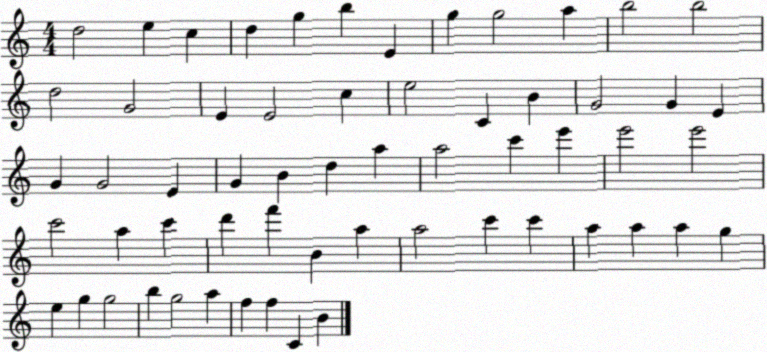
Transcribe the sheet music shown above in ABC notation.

X:1
T:
M:4/4
L:1/8
K:C
d4 e2 c2 | d2 g2 b2 E2 | g2 g4 a2 | b4 b4 |
d4 G4 | E2 E4 c2 | e4 C2 B2 | G4 G2 E2 |
G2 G4 E2 | G2 B2 d2 a2 | a4 c'2 e'2 | e'4 e'4 |
c'4 a2 c'2 | d'2 f'2 B2 a2 | a4 c'2 c'2 | a2 a2 a2 g2 |
e2 g2 g4 | b2 g4 a2 | f2 f2 C2 B2 |]